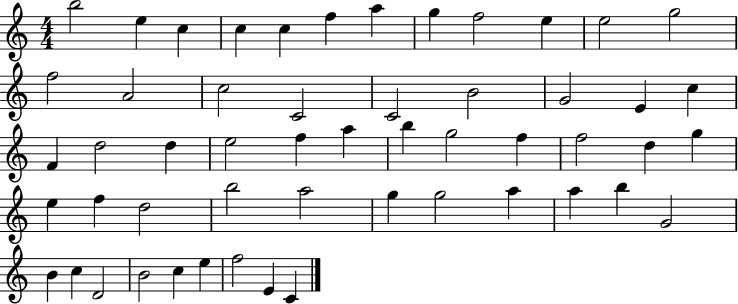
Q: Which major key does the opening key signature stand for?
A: C major